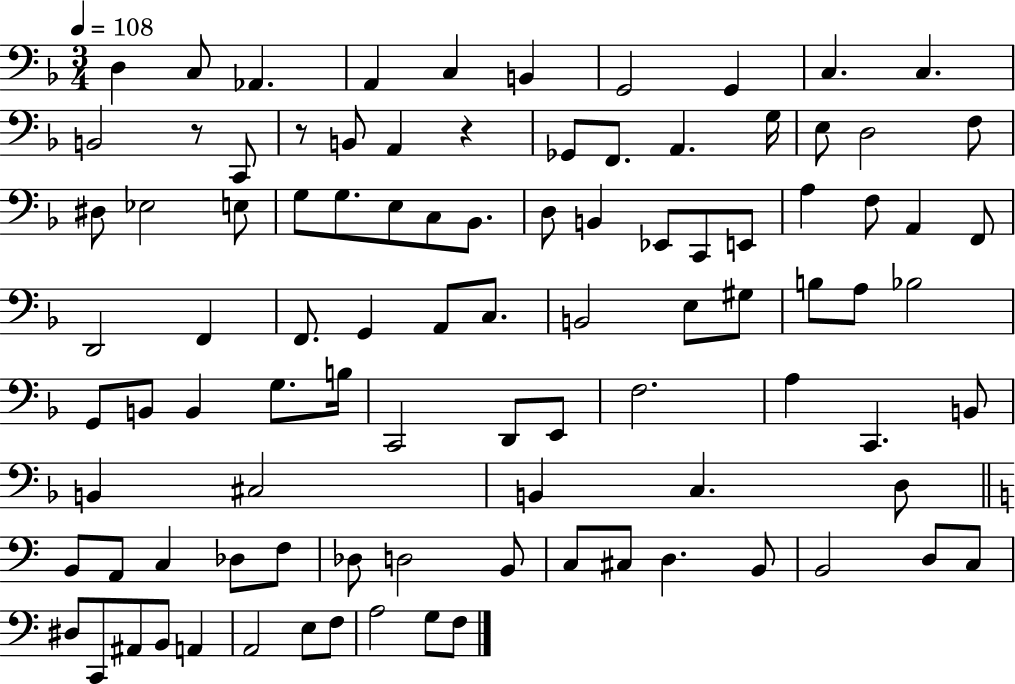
X:1
T:
M:3/4
L:1/8
Q:1/4=108
K:F clef=bass
D,2 C, _A,,3 | A,,2 C,2 =B,,2 | G,,4 G,,2 | C,3 C,3 |
=B,,4 z C,, | z =B,, A,,2 z2 | _G,, F,,3/2 A,,3 =G,/2 | E, D,4 F, |
^D, _E,4 =E, | G, G,3/2 E, C, B,,3/2 | D, =B,,2 _E,, C,, =E,, | A,2 F, A,,2 F,, |
D,,4 F,,2 | F,,3/2 G,,2 A,, C,3/2 | =B,,4 E, ^G, | =B, A, _B,4 |
G,, =B,, =B,,2 G,3/2 =B,/2 | C,,4 D,, E,, | F,6 | A,2 C,,3 =B,, |
=B,,2 ^C,4 | =B,,2 C,3 D, ||
K:C clef=bass
B,, A,, C,2 _D, F, | _D, =D,4 B,, | C, ^C, D,3 B,, | B,,4 D, C, |
^D, C,, ^A,, B,, =A,,2 | A,,4 E, F, | A,4 G, F, |]